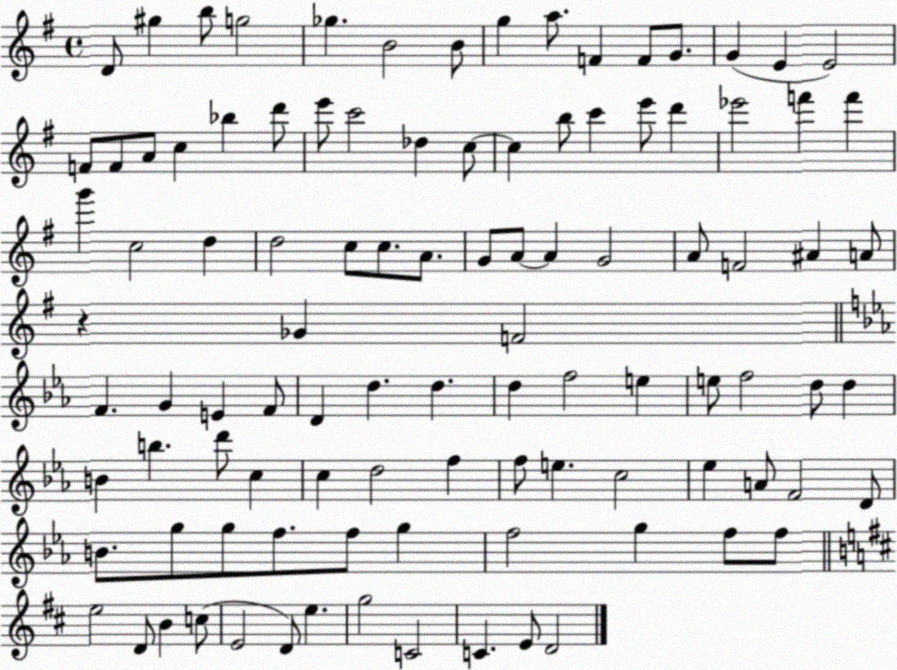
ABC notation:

X:1
T:
M:C
L:1/8
K:G
D ^g2 b =g4 | _g3 B4 B | g2 a3/2 =F2 =F G3/2 | (G2 E2 E4) |
=F =F A c2 _b2 d' | e' c'4 _d2 c- | c2 b c'2 e' d'2 | _e'4 =f'2 =f'2 |
g'2 c4 d2 | d4 c c3/2 A3/2 | G A- A2 G4 | A =F4 ^A2 =A |
z2 _G2 =F4 ||
K:Eb
F3 G2 =E2 F | D2 d3 d3 | d2 f4 =e2 | =e f4 d d2 |
=B2 =b3 d' c2 | c2 d4 f2 | f =e3 c4 | e2 =A F4 D |
=B3/2 g g f3/2 f g2 | f4 g2 f f ||
K:D
e4 D B2 (=c | E4 D) e3 | g4 =C4 | =C3 E D4 |]